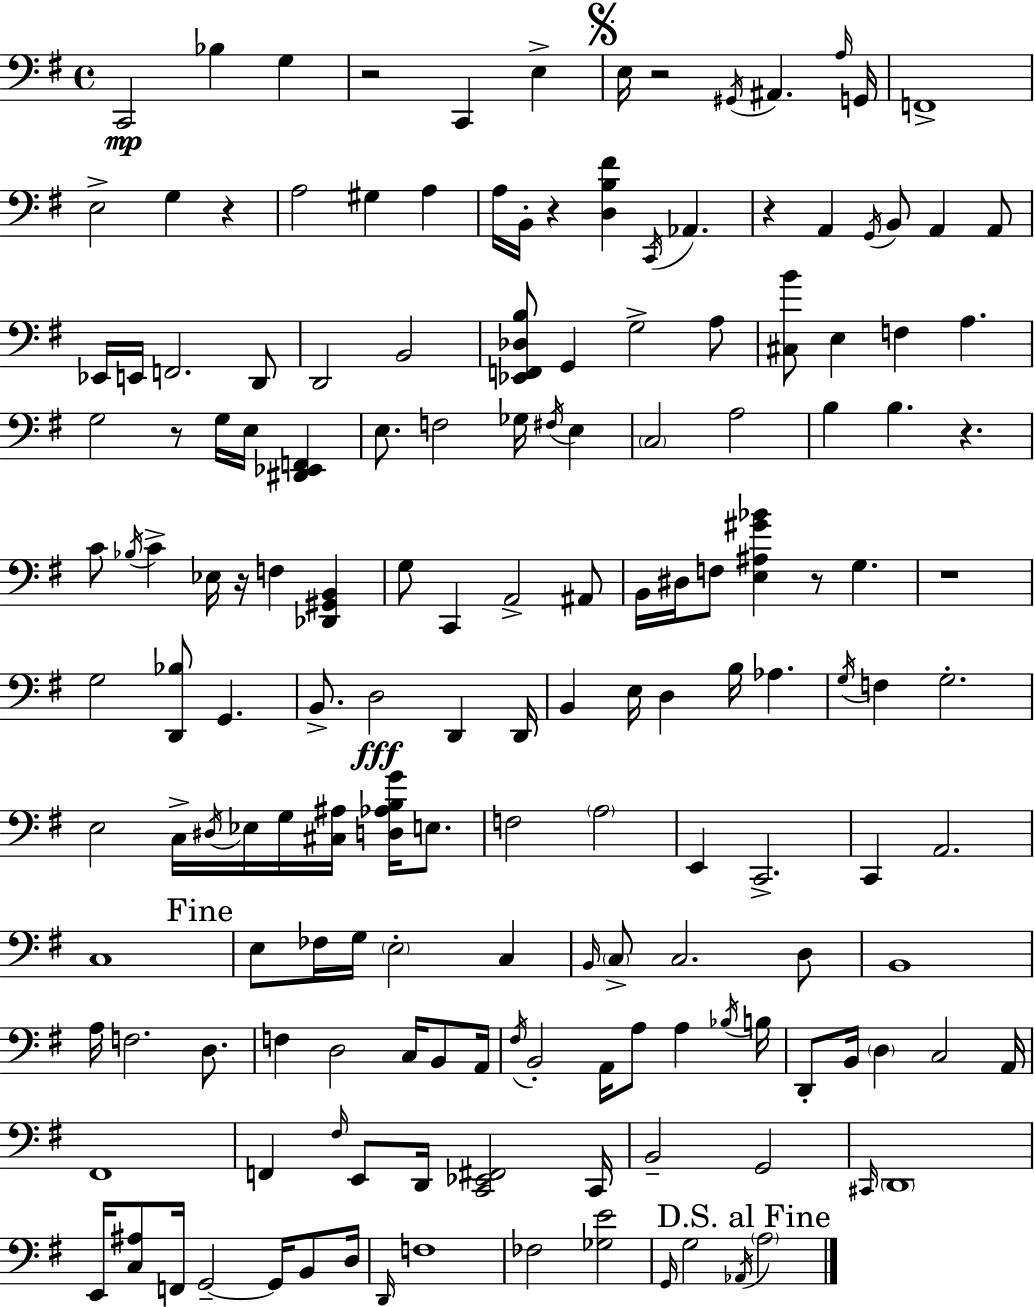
C2/h Bb3/q G3/q R/h C2/q E3/q E3/s R/h {G#2/s} A#2/q. {A3/s} G2/s F2/w E3/h G3/q R/q A3/h G#3/q A3/q A3/s B2/s R/q [D3,B3,F#4]/q {C2/s} Ab2/q. R/q A2/q {G2/s} B2/e A2/q A2/e Eb2/s E2/s F2/h. D2/e D2/h B2/h [Eb2,F2,Db3,B3]/e G2/q G3/h A3/e [C#3,B4]/e E3/q F3/q A3/q. G3/h R/e G3/s E3/s [D#2,Eb2,F2]/q E3/e. F3/h Gb3/s {F#3/s} E3/q C3/h A3/h B3/q B3/q. R/q. C4/e {Bb3/s} C4/q Eb3/s R/s F3/q [Db2,G#2,B2]/q G3/e C2/q A2/h A#2/e B2/s D#3/s F3/e [E3,A#3,G#4,Bb4]/q R/e G3/q. R/w G3/h [D2,Bb3]/e G2/q. B2/e. D3/h D2/q D2/s B2/q E3/s D3/q B3/s Ab3/q. {G3/s} F3/q G3/h. E3/h C3/s {D#3/s} Eb3/s G3/s [C#3,A#3]/s [D3,Ab3,B3,G4]/s E3/e. F3/h A3/h E2/q C2/h. C2/q A2/h. C3/w E3/e Fb3/s G3/s E3/h C3/q {B2/s} C3/e C3/h. D3/e B2/w A3/s F3/h. D3/e. F3/q D3/h C3/s B2/e A2/s {F#3/s} B2/h A2/s A3/e A3/q {Bb3/s} B3/s D2/e B2/s D3/q C3/h A2/s F#2/w F2/q {F#3/s} E2/e D2/s [C2,Eb2,F#2]/h C2/s B2/h G2/h {C#2/s} D2/w E2/s [C3,A#3]/e F2/s G2/h G2/s B2/e D3/s {D2/s} F3/w Fb3/h [Gb3,E4]/h {G2/s} G3/h {Ab2/s} A3/h